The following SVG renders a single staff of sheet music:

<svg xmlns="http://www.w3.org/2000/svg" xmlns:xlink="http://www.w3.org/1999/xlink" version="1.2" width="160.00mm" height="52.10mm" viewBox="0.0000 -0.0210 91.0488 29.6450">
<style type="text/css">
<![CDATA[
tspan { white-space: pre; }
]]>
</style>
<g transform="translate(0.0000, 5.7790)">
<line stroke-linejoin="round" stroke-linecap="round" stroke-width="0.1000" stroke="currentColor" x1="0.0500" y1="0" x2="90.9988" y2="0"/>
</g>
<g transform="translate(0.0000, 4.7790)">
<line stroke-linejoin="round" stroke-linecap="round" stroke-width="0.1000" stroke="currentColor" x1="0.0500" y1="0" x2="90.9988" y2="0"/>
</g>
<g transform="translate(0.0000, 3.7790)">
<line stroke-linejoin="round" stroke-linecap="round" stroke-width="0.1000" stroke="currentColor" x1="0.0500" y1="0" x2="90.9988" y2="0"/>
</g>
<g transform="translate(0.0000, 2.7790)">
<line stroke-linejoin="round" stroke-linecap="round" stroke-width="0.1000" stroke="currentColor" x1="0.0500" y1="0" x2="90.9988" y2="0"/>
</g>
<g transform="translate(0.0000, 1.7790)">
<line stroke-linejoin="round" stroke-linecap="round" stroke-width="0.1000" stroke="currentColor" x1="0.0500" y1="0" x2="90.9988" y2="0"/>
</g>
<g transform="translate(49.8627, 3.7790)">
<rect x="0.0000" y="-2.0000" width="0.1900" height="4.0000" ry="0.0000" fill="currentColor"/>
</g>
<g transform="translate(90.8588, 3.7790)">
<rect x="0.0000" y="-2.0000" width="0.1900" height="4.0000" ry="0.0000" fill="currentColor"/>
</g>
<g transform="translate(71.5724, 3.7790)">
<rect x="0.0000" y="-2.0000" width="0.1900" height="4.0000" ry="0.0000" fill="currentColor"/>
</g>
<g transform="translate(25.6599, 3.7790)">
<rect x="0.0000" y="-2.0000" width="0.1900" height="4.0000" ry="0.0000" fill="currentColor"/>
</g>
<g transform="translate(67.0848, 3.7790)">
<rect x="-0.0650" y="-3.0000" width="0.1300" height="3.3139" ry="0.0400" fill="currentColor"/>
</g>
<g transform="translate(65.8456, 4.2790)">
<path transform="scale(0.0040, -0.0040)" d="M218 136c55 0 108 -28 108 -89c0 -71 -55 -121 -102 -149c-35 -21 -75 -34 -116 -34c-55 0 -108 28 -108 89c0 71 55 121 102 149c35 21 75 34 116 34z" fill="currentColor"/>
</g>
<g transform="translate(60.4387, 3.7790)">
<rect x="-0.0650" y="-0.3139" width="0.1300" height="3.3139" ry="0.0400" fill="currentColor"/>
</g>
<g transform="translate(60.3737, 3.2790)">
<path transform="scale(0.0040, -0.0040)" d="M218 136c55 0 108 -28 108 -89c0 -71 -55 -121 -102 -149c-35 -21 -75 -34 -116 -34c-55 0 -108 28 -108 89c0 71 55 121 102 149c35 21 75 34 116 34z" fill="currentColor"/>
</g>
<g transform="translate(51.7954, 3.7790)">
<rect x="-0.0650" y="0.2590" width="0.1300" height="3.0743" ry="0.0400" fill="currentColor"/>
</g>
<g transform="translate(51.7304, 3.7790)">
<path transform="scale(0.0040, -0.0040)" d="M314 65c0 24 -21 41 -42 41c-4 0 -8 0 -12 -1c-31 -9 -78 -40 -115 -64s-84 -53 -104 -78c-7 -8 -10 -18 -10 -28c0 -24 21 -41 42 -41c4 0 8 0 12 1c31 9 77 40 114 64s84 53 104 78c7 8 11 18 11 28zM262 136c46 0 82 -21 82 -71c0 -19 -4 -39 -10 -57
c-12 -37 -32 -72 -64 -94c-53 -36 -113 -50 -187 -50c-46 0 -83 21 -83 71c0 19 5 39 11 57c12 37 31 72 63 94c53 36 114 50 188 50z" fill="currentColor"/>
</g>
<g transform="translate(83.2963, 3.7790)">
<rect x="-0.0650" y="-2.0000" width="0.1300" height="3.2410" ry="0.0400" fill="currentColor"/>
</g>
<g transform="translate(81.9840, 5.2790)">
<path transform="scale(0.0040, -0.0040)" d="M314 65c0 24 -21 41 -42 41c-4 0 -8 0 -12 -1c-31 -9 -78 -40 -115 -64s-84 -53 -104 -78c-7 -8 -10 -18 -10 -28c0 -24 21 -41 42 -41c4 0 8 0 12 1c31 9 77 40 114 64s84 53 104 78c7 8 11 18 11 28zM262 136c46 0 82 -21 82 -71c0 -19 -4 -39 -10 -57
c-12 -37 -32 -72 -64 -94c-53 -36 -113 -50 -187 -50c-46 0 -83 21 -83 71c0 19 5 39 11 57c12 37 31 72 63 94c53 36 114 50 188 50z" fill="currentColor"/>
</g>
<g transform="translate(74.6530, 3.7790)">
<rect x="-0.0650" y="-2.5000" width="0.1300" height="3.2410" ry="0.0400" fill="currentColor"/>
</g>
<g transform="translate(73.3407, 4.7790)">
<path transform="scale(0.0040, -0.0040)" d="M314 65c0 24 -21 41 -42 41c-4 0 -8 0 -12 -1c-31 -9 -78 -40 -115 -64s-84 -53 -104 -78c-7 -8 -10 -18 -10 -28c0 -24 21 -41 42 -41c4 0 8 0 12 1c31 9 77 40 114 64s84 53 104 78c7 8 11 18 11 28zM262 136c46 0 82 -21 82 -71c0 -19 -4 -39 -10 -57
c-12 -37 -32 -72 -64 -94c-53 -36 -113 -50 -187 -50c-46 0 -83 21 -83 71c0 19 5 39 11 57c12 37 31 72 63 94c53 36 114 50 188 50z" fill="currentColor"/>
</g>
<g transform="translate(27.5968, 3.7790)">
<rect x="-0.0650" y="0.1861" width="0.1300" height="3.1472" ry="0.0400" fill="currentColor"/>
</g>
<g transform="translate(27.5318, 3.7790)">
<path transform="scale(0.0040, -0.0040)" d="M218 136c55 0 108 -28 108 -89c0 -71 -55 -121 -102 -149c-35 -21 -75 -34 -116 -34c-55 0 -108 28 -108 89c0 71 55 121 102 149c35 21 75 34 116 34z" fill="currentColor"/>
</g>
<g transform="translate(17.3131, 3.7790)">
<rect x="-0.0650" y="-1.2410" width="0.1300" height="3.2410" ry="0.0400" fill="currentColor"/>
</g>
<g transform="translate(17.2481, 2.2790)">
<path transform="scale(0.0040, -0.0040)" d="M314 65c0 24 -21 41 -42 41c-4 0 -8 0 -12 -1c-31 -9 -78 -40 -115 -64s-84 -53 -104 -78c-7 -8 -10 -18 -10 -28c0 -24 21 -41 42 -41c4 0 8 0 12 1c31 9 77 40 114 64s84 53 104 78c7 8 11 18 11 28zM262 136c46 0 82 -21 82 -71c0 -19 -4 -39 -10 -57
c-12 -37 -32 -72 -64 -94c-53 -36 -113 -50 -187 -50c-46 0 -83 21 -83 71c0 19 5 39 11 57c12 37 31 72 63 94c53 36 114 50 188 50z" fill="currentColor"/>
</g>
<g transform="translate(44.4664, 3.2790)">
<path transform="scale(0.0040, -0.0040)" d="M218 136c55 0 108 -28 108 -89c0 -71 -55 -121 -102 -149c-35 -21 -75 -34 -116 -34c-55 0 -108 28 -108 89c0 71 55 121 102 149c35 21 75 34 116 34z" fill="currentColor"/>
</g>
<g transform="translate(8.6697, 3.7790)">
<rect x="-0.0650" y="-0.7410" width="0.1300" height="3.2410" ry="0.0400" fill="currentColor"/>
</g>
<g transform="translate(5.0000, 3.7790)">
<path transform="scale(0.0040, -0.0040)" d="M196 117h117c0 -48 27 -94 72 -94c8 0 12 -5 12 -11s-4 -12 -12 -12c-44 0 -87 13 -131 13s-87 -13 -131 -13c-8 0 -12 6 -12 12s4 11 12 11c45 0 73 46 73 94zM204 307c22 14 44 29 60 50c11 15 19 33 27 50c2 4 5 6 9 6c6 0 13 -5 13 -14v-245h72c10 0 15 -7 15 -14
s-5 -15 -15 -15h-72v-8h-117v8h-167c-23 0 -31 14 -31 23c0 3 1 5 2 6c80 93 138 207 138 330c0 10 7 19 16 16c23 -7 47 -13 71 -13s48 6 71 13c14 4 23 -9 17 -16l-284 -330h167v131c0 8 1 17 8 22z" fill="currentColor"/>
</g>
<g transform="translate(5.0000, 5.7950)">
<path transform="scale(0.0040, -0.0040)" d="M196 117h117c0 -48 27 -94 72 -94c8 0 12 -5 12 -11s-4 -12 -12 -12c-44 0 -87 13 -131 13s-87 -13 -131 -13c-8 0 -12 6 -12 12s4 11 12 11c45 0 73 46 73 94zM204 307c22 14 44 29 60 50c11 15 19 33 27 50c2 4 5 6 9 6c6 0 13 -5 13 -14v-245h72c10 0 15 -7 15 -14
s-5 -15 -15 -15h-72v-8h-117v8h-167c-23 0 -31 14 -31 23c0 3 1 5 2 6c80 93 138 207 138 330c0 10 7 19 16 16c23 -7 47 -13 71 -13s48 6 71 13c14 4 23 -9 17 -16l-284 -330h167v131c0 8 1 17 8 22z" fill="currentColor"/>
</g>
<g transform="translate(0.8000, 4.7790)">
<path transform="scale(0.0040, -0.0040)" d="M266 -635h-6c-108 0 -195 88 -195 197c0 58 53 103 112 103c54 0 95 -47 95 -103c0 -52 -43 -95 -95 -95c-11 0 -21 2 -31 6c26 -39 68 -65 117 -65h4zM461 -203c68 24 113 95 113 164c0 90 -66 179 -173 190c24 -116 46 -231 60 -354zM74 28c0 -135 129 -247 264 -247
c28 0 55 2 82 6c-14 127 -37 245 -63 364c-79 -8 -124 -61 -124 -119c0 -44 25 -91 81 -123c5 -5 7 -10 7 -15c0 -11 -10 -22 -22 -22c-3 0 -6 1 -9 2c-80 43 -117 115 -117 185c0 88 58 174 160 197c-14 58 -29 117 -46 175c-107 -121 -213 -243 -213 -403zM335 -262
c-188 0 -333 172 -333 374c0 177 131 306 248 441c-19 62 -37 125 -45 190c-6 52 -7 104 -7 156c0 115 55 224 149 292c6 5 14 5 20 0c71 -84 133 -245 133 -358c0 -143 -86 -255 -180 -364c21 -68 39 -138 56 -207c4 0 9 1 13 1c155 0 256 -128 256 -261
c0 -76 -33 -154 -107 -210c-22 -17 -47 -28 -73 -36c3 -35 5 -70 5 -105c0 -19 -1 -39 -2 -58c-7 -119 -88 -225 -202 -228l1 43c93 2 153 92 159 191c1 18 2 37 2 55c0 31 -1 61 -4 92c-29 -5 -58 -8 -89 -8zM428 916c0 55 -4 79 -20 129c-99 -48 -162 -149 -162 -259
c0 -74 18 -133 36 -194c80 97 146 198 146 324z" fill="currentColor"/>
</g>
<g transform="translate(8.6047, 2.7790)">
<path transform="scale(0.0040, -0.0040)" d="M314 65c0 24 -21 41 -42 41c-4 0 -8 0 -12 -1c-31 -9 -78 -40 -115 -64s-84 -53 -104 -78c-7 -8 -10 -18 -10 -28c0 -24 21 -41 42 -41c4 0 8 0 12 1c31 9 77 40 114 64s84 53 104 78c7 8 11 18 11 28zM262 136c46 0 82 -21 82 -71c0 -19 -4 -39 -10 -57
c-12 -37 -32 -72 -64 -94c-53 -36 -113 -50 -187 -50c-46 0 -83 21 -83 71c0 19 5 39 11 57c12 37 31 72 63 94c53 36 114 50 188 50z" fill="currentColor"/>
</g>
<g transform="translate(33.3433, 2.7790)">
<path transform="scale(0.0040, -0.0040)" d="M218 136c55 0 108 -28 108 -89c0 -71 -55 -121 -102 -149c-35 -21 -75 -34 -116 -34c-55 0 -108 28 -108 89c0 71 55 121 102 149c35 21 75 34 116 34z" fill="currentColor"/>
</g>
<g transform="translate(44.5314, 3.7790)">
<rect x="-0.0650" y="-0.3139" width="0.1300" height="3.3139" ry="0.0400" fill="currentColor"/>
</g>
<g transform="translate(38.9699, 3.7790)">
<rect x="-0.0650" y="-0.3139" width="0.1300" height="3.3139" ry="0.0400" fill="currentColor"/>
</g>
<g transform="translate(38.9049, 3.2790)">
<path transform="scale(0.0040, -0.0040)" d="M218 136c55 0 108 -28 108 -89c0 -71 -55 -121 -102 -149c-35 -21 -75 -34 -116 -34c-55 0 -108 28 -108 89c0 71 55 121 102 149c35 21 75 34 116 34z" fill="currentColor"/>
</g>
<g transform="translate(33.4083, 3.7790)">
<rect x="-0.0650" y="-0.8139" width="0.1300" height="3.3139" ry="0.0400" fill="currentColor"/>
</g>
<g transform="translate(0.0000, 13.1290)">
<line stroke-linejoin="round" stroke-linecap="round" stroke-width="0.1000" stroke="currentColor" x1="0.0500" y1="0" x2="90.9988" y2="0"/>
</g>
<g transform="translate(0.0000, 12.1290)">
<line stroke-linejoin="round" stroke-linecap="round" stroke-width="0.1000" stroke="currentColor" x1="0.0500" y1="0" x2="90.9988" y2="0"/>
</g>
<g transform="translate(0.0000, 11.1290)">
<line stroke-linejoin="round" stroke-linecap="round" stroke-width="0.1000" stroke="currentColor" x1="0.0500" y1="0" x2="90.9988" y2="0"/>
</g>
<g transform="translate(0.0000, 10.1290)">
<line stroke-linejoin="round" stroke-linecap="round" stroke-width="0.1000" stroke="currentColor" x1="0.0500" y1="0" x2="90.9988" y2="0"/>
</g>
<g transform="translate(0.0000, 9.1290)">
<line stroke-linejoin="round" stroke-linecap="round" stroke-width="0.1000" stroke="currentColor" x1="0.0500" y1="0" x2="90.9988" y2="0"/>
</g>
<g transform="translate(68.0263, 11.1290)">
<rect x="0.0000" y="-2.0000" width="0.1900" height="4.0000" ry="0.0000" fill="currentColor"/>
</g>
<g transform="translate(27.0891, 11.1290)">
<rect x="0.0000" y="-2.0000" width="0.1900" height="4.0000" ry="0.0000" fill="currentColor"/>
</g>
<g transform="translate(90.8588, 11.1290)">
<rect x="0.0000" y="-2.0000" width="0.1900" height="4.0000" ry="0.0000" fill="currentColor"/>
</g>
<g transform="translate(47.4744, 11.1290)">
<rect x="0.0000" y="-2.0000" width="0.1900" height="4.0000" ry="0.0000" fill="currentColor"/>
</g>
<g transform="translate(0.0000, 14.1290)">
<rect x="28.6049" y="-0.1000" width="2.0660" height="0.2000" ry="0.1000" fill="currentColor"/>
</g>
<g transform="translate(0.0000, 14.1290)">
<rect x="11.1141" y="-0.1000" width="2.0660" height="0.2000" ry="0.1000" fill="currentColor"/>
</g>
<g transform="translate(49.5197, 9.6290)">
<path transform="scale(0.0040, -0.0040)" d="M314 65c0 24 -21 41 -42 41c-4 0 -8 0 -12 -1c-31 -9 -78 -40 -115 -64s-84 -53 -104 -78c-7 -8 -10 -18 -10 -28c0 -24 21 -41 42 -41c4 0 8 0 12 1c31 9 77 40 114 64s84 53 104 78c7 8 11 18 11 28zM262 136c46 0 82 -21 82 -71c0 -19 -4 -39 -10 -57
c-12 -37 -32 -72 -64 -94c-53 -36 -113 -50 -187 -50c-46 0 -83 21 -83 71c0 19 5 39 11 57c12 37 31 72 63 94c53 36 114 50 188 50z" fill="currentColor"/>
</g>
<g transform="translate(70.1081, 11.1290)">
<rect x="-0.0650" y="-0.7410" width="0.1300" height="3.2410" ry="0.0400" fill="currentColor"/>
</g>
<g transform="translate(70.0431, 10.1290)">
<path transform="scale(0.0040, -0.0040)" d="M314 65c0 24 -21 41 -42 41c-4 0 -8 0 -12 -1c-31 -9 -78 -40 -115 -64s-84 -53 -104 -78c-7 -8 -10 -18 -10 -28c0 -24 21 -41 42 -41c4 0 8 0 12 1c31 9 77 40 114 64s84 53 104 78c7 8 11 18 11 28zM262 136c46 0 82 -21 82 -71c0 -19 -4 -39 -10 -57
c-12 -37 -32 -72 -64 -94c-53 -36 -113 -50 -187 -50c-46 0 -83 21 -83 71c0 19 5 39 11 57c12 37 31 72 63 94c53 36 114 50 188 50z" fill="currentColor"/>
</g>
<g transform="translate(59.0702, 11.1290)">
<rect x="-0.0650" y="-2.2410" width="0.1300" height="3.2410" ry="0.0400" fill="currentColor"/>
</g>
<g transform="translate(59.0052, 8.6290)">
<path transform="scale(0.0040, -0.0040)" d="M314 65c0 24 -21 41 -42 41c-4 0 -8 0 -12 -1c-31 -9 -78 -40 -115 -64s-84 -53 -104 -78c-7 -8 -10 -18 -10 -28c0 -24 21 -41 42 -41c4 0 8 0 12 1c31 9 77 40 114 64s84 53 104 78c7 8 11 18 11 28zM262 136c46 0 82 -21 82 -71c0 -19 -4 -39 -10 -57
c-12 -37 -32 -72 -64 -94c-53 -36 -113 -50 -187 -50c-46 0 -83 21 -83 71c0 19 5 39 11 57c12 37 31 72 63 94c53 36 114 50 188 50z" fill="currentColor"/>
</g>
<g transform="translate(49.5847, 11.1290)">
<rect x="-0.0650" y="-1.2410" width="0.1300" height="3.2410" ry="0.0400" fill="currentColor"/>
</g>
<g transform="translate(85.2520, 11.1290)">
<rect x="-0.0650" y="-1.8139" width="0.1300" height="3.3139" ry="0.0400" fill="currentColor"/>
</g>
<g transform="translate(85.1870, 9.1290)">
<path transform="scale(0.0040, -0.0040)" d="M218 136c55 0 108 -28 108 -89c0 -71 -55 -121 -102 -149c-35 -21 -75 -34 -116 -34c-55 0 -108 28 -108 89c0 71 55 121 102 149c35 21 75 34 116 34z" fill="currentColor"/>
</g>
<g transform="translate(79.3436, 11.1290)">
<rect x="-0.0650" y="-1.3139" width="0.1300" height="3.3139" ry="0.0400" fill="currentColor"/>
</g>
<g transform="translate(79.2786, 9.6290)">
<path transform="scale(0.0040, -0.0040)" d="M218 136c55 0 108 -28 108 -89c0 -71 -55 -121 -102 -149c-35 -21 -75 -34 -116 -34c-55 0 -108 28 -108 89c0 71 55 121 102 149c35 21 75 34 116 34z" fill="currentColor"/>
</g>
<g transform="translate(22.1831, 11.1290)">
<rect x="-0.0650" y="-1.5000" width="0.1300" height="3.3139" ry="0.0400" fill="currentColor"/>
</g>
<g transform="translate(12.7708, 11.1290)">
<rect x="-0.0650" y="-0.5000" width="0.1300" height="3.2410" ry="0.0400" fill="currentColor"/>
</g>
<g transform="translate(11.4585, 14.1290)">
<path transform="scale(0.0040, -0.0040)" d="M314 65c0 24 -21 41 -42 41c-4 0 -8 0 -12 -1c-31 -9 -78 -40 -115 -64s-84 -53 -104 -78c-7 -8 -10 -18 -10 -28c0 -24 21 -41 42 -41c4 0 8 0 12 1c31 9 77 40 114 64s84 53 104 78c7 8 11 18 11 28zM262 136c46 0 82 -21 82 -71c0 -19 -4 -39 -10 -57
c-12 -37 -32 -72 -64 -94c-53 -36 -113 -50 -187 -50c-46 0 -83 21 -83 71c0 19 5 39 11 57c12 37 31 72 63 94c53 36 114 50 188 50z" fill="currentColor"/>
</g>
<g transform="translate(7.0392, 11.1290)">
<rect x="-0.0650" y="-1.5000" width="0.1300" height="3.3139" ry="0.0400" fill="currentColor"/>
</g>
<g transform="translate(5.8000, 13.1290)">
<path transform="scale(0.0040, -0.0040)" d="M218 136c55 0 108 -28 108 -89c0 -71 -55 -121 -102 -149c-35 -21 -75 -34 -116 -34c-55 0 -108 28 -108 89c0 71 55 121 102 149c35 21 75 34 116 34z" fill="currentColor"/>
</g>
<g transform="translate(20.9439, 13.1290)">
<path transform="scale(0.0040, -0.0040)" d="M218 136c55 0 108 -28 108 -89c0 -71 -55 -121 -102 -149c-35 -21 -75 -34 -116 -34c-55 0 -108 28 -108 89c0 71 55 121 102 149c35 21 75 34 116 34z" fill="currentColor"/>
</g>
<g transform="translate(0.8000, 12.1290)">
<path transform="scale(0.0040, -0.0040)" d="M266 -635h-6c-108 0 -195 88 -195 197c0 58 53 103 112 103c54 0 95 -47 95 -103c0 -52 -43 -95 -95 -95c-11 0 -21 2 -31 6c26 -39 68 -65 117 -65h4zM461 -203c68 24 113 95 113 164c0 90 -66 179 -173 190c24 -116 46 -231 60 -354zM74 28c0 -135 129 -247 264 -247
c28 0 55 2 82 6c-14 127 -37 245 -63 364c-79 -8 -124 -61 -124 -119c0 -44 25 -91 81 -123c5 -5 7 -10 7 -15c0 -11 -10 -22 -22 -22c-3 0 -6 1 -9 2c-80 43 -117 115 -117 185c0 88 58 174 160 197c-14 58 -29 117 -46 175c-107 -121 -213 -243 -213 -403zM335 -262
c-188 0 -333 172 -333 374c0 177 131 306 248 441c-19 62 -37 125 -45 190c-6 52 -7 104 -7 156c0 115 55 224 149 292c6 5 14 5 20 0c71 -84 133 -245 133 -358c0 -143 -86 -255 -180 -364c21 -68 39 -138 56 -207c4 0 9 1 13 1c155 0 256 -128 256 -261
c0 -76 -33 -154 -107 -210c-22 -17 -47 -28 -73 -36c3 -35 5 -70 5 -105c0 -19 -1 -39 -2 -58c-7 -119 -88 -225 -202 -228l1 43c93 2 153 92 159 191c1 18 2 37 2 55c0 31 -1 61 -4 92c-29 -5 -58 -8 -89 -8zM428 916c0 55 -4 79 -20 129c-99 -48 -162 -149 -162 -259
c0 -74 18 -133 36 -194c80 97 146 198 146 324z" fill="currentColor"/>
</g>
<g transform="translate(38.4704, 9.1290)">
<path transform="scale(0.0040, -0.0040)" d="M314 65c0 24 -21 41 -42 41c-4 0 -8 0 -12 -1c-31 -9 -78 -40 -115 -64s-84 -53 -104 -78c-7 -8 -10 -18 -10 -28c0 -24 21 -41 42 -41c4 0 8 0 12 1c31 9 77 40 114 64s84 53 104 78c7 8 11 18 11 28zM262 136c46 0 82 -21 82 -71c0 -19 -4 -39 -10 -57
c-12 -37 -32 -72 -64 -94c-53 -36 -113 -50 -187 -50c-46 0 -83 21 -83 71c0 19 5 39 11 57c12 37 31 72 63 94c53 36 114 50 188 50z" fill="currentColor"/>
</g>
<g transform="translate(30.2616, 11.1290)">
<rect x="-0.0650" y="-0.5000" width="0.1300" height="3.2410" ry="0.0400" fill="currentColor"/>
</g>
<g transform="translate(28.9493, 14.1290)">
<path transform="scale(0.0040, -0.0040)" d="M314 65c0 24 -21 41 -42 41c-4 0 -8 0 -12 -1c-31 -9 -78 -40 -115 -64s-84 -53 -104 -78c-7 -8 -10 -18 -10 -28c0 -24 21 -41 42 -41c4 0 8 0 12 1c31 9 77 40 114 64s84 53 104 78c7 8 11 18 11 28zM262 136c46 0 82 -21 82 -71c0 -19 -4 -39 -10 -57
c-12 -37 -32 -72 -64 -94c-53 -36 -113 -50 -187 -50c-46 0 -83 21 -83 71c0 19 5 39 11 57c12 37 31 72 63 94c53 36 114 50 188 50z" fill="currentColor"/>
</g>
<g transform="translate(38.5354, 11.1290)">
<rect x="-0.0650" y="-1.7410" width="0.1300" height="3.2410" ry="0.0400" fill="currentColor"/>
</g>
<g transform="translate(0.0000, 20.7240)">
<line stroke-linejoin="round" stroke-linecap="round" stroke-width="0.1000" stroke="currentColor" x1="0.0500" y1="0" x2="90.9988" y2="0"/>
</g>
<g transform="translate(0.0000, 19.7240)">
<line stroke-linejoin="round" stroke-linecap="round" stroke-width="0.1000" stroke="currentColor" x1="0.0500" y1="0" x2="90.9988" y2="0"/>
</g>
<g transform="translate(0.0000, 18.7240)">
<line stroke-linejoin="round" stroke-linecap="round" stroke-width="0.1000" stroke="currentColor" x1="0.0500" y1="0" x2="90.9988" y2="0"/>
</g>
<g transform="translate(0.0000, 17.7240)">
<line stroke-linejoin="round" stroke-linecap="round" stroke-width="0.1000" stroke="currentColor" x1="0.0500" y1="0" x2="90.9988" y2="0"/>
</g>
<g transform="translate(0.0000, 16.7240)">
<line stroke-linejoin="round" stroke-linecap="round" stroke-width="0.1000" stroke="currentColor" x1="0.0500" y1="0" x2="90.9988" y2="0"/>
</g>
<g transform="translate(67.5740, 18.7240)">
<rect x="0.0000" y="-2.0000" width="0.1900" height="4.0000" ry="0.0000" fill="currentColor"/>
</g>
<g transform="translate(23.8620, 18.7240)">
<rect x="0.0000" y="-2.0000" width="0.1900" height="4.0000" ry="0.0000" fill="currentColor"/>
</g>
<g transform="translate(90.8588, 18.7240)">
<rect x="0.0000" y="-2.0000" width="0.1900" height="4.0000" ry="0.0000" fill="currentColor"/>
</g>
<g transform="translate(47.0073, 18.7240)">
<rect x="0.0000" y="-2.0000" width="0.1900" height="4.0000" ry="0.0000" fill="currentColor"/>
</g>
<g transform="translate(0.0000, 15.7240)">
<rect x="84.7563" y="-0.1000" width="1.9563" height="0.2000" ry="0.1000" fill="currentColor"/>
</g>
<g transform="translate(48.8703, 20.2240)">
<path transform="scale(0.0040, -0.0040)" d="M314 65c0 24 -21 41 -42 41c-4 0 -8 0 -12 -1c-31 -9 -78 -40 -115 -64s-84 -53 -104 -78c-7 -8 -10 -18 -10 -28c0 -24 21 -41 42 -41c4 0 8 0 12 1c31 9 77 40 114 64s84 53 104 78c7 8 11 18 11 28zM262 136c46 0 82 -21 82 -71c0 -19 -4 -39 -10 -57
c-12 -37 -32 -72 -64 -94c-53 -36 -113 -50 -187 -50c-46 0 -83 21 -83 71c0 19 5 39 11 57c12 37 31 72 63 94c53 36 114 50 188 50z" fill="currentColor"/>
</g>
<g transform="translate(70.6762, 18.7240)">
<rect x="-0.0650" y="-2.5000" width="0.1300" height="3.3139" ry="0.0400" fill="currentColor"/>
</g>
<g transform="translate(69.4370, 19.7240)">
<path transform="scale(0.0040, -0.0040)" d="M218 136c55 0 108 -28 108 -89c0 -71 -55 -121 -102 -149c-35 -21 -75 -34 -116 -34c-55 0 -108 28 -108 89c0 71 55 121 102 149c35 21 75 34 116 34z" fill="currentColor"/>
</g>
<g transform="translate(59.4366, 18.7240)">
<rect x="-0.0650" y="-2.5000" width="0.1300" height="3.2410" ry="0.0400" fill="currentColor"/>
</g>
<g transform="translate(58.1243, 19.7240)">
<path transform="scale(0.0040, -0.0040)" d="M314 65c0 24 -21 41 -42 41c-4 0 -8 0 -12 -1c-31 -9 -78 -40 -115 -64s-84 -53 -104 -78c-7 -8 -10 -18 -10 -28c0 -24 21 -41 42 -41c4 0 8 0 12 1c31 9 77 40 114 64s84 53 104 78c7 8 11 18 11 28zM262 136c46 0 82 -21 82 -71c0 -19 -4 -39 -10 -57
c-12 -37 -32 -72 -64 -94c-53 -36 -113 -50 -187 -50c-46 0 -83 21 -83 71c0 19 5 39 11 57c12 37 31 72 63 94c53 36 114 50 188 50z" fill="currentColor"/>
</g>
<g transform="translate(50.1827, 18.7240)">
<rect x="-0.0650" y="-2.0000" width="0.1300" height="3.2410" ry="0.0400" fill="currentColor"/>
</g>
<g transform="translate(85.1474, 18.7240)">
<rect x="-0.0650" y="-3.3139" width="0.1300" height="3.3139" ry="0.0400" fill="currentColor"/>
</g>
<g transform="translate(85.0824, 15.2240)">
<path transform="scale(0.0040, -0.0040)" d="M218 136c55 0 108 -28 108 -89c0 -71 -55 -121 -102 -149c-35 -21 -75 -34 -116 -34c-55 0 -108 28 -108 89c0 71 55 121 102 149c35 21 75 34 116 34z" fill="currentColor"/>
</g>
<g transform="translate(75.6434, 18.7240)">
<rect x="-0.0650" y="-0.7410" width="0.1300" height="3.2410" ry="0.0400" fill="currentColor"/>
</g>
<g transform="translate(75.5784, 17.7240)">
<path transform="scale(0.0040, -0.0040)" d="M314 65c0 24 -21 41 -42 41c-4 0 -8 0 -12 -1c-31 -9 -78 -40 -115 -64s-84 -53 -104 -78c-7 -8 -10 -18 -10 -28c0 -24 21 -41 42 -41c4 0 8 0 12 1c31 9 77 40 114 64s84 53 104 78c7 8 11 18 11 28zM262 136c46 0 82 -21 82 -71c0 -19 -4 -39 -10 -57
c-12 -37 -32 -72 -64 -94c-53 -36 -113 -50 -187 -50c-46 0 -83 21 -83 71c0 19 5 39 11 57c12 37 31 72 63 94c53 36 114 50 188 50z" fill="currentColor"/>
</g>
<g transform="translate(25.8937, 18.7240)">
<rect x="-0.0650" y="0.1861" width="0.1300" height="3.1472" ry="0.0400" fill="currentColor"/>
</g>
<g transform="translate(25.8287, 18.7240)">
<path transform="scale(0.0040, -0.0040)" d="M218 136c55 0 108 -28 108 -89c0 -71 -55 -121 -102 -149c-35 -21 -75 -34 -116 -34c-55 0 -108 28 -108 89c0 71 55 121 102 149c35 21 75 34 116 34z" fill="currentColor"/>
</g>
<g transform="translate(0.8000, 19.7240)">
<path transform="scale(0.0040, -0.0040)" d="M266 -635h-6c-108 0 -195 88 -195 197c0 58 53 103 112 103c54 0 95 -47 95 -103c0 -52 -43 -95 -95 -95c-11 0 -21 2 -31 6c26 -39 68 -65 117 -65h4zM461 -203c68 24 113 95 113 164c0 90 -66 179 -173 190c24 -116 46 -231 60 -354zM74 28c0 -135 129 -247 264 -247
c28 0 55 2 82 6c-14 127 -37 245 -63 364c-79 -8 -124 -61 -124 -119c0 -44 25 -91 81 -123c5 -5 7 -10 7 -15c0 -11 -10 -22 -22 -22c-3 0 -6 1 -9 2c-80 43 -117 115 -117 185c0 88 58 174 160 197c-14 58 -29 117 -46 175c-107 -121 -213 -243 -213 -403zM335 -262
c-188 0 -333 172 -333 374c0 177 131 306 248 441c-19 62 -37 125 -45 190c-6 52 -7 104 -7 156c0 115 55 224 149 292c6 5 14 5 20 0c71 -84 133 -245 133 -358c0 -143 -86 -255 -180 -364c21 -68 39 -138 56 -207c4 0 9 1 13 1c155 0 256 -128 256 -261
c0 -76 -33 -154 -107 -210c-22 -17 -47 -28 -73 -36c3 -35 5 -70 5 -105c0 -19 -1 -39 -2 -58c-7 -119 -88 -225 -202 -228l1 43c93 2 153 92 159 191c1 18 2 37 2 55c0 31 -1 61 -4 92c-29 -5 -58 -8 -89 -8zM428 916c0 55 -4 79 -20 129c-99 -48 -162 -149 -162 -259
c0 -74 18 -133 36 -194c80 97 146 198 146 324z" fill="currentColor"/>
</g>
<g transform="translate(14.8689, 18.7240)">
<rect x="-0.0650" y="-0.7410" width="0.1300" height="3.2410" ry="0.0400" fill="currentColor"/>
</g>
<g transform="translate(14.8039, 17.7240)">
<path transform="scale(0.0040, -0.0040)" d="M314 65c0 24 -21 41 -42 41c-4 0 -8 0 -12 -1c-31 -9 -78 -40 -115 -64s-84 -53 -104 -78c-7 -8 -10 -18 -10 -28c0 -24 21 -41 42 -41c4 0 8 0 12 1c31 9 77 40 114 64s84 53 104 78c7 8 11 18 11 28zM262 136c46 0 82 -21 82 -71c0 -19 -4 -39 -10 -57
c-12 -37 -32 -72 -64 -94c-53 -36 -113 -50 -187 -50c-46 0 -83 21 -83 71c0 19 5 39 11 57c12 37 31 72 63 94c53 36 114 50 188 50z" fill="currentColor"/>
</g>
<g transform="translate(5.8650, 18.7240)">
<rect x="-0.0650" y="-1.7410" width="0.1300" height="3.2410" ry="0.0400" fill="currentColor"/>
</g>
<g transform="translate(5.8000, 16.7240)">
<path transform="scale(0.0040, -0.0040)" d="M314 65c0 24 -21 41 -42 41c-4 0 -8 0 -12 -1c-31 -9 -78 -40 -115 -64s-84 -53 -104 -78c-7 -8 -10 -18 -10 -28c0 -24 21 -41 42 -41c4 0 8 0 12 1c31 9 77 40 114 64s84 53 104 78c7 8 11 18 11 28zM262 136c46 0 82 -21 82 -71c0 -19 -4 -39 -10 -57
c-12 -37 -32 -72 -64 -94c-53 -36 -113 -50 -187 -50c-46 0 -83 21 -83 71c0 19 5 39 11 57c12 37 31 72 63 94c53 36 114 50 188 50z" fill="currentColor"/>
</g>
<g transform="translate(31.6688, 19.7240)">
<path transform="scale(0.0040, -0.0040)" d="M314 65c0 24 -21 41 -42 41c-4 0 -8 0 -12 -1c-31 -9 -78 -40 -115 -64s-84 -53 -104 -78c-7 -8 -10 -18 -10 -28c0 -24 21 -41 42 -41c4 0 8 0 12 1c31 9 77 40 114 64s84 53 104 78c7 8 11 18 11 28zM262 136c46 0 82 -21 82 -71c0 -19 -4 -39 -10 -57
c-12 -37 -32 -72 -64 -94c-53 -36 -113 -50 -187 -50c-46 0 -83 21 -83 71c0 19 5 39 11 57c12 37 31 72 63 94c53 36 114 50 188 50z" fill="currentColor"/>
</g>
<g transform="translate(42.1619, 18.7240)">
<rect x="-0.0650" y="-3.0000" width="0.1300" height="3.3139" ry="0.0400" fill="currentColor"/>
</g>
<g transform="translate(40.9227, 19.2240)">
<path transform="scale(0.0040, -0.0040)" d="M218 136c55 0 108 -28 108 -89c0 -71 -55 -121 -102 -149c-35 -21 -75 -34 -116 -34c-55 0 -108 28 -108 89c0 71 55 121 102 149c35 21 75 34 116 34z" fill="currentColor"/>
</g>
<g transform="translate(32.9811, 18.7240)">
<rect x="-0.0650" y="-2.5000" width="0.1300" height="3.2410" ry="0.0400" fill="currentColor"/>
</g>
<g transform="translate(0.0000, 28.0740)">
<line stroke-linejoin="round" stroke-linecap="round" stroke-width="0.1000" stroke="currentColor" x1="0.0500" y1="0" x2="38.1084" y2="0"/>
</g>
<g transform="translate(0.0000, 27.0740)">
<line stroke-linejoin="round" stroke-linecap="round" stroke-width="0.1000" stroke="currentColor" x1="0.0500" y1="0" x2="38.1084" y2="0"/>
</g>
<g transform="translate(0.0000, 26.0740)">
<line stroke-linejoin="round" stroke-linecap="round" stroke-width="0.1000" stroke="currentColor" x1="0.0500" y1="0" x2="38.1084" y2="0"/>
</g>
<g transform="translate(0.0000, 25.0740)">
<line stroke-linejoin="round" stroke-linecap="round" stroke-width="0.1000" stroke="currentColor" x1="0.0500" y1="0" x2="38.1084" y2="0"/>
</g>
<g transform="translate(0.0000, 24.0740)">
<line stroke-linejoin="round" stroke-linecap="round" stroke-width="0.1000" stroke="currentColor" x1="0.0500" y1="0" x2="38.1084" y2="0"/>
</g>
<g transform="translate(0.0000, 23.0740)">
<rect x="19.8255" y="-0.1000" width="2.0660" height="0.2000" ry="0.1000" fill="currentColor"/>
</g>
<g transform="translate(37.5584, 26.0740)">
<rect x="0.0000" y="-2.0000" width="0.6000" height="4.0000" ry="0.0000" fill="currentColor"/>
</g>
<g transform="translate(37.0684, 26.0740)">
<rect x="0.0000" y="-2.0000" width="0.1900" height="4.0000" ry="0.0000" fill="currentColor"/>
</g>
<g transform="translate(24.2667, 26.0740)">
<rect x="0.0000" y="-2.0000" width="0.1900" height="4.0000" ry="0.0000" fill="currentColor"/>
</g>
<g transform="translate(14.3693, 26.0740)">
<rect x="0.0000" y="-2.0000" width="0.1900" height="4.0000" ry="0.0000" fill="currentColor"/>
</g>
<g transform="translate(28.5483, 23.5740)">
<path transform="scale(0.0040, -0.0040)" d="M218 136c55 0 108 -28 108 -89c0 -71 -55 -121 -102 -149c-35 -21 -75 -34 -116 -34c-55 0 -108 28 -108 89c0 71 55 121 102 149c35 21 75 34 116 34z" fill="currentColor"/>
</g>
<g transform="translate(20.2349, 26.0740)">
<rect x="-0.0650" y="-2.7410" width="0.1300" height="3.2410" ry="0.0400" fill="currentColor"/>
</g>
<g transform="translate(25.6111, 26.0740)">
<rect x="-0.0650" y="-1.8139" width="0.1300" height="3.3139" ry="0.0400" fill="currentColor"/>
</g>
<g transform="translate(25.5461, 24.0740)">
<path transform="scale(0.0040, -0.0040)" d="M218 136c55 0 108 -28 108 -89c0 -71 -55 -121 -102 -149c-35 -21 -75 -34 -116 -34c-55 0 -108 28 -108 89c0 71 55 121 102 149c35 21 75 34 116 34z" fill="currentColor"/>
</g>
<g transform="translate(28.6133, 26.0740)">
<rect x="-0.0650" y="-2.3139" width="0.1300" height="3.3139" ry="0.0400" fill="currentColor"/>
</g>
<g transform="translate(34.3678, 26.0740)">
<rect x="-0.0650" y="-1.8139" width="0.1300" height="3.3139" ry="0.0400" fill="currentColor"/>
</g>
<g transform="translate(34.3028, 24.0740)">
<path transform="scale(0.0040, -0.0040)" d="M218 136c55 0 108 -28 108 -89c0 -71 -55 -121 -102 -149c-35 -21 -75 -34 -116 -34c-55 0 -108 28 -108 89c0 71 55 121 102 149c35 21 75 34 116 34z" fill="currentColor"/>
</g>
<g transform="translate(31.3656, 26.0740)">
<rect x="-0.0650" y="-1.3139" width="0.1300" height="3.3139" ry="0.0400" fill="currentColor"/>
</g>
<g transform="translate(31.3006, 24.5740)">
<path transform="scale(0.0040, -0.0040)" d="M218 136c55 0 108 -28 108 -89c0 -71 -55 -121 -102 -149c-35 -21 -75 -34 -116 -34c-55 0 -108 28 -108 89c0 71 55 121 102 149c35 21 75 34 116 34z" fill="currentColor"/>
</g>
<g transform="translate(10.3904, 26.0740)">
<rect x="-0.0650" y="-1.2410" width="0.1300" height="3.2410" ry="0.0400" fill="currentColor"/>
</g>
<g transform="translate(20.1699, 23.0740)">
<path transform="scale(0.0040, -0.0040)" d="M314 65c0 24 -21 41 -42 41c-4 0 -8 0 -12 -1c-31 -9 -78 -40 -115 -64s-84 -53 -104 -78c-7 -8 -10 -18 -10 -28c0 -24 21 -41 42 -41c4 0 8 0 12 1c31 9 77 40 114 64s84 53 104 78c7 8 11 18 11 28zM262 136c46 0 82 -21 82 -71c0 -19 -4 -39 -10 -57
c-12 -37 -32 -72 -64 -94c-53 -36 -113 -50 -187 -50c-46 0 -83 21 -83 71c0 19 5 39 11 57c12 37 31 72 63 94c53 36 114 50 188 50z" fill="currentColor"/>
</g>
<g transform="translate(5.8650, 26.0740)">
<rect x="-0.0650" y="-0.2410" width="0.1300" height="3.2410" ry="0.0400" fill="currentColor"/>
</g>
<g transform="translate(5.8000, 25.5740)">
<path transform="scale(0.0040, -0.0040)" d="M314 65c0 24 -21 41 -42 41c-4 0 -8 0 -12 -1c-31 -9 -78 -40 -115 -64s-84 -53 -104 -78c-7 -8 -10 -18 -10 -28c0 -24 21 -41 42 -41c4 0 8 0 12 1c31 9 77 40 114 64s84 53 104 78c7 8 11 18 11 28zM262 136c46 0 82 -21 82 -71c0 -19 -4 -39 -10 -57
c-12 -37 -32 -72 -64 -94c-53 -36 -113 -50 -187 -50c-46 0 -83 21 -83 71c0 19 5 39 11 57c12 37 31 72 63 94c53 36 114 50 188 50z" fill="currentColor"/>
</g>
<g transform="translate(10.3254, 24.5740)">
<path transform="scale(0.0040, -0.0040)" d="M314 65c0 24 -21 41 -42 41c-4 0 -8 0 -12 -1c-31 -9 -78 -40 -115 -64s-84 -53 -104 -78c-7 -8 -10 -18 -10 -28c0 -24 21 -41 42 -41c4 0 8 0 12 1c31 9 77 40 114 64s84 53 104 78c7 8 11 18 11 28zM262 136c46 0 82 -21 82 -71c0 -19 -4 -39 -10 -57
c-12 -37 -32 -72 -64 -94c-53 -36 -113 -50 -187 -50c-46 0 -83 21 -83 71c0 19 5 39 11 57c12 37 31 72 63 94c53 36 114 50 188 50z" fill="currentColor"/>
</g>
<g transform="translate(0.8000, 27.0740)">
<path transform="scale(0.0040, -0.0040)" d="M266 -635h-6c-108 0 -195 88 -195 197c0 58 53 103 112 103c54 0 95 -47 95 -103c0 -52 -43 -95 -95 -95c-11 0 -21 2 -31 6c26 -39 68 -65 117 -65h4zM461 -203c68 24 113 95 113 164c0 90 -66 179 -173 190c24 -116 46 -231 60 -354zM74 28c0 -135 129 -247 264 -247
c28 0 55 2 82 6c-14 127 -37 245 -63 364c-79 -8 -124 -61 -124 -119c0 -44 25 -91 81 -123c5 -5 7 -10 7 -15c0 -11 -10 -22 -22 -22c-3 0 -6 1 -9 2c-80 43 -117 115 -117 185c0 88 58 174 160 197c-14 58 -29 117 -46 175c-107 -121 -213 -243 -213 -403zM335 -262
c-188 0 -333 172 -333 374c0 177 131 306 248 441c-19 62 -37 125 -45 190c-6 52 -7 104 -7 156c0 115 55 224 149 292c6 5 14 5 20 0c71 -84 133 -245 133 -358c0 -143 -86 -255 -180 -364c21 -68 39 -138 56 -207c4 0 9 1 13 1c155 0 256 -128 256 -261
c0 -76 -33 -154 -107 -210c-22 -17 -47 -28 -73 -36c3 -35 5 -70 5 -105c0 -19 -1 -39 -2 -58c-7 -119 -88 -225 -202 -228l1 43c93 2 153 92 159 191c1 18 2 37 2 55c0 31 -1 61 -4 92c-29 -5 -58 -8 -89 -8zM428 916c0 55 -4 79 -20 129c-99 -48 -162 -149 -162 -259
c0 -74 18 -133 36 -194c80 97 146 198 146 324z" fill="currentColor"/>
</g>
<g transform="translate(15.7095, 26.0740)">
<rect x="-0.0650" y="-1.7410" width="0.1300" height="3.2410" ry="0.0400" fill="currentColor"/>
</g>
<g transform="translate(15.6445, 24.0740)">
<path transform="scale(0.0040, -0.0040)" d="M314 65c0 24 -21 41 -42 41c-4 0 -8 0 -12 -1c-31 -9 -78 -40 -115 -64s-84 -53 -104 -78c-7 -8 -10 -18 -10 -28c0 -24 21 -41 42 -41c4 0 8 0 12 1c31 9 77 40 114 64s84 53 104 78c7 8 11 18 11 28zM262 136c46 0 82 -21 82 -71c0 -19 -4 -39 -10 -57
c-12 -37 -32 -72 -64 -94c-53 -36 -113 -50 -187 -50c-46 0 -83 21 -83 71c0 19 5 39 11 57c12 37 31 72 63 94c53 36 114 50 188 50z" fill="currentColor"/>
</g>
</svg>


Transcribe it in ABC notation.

X:1
T:
M:4/4
L:1/8
K:C
d4 e4 | B2 d2 c2 c2 | B4 c2 A2 | G4 F4 |
E2 C4 E2 | C4 f4 | e4 g4 | d4 e2 f2 |
f4 d4 | B2 G4 A2 | F4 G4 | G2 d4 b2 |
c4 e4 | f4 a4 | f2 g2 e2 f2 |]